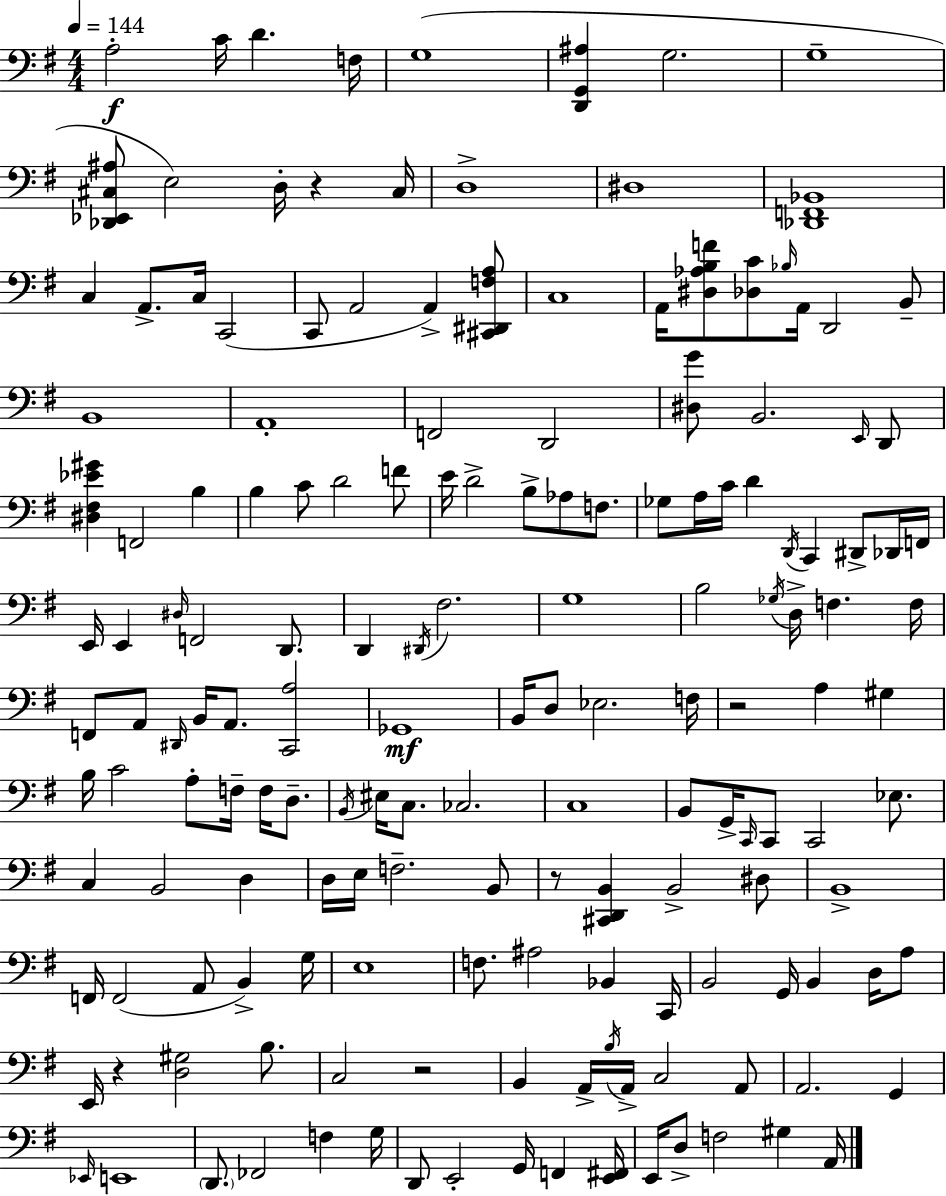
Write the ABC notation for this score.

X:1
T:
M:4/4
L:1/8
Q:1/4=144
K:G clef=bass
!f!.A,4 C/2 D3 =F,/2 | (G,8 | [D,,G,,^A,]2 G,6 | !tenuto!G,8 |
[_D,,_E,,^C,^A,] =E,4) .=D,/2 z2 ^C,/2 | !accent!D,8 | ^D,8 | [_D,,=F,,_B,,]8 |
C,2 !accent!A,,3/2 C,/2 (C,,4 | C,, A,,4 !accent!A,,2) [^C,,^D,,=F,A,] | C,8 | A,,/2 [^D,_A,B,=F] [_D,C] {_B,/2} =A,,/2 =D,,4 !tenuto!=B,, |
B,,8 | .A,,8 | =F,,4 D,,4 | [^D,G] B,,6 {E,,/2} =D,, |
[^D,F,_E^G]2 =F,,4 B,2 | B,2 C D4 =F | E/2 !accent!D4 !accent!B, _A, =F,3/2 | _G, A,/2 C/2 D2 {/D,,/2} C,,2 !accent!^D,, _D,,/2 =F,,/2 |
E,,/2 E,,2 {^D,/2} =F,,4 =D,,3/2 | D,,2 {/^D,,/2} F,6 | G,8 | B,4 {/_G,/2} !accent!D,/2 =F,3 =F,/2 |
=F,, A,, {^D,,/2} B,,/2 A,,3/2 [C,,A,]4 | !mf!_G,,8 | B,,/2 D, _E,6 =F,/2 | z4 A,2 ^G,2 |
B,/2 C4 .A, !tenuto!=F,/2 =F,/2 !tenuto!D,3/2 | {/B,,/2} ^E,/2 C,3/2 _C,6 | C,8 | B,, !accent!G,,/2 {C,,/2} C,, C,,4 _E,3/2 |
C,2 B,,4 D,2 | D,/2 E,/2 !tenuto!=F,6 B,, | z [^C,,D,,B,,]2 !accent!B,,4 ^D, | !accent!B,,8 |
=F,,/2 (=F,,4 A,, !accent!B,,2) G,/2 | E,8 | =F,3/2 ^A,4 _B,,2 C,,/2 | B,,4 G,,/2 B,,2 D,/2 A, |
E,,/2 z2 [D,^G,]4 B,3/2 | C,4 z4 | B,,2 !accent!A,,/2 {/B,/2} !accent!A,,/2 C,4 A,, | A,,6 G,,2 |
{_E,,/2} =E,,8 | D,,3/2 _F,,4 =F,2 G,/2 | D,, .E,,4 G,,/2 =F,,2 [E,,^F,,]/2 | E,,/2 !accent!D, =F,4 ^G,2 A,,/2 |]